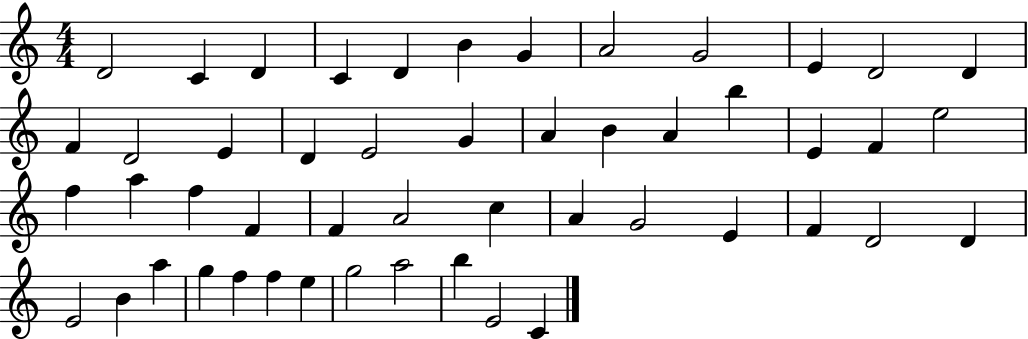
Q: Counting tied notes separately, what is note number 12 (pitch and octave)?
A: D4